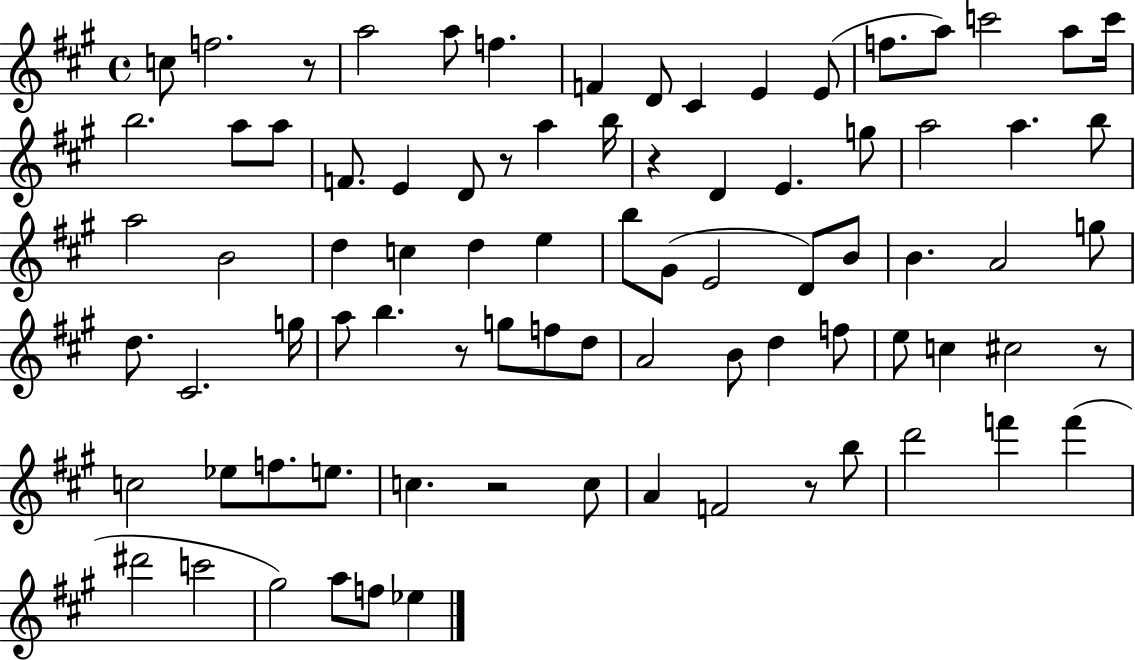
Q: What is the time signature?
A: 4/4